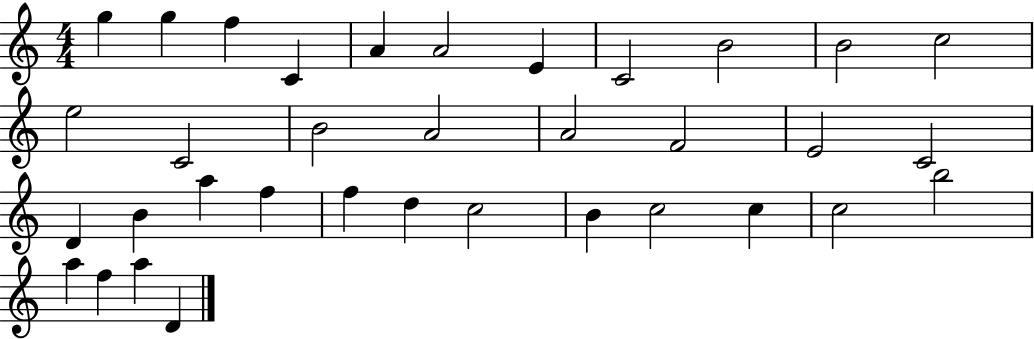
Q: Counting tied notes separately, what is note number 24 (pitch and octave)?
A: F5